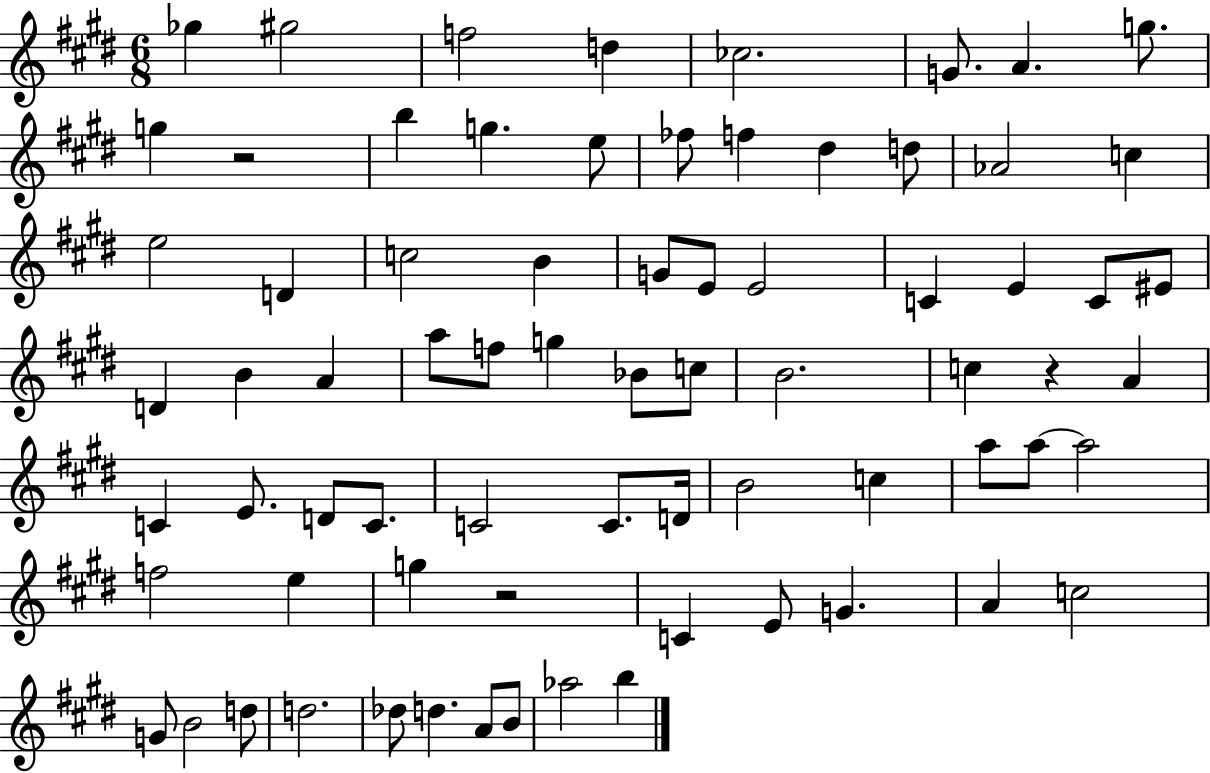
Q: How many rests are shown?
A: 3